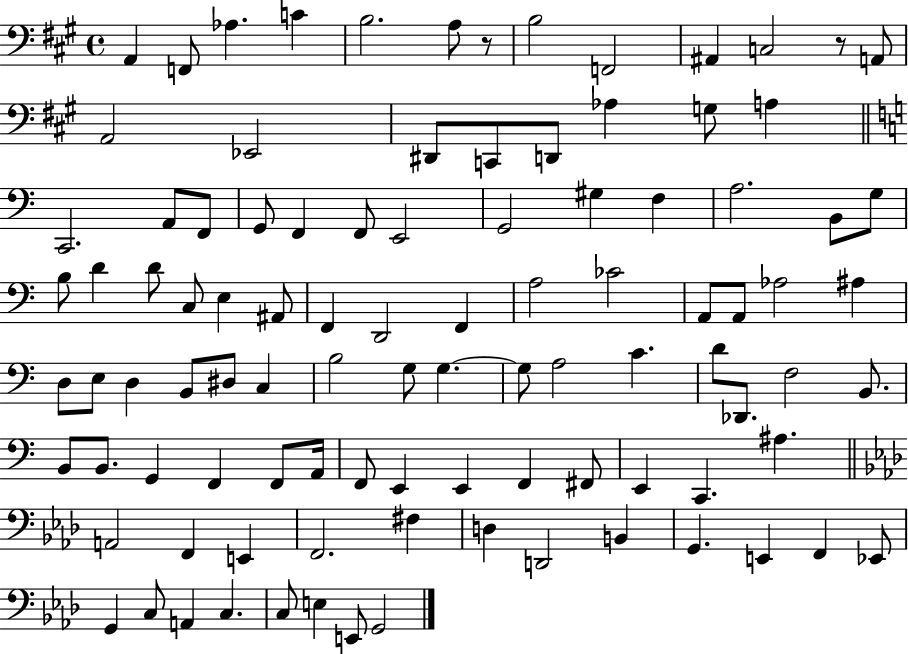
{
  \clef bass
  \time 4/4
  \defaultTimeSignature
  \key a \major
  a,4 f,8 aes4. c'4 | b2. a8 r8 | b2 f,2 | ais,4 c2 r8 a,8 | \break a,2 ees,2 | dis,8 c,8 d,8 aes4 g8 a4 | \bar "||" \break \key c \major c,2. a,8 f,8 | g,8 f,4 f,8 e,2 | g,2 gis4 f4 | a2. b,8 g8 | \break b8 d'4 d'8 c8 e4 ais,8 | f,4 d,2 f,4 | a2 ces'2 | a,8 a,8 aes2 ais4 | \break d8 e8 d4 b,8 dis8 c4 | b2 g8 g4.~ | g8 a2 c'4. | d'8 des,8. f2 b,8. | \break b,8 b,8. g,4 f,4 f,8 a,16 | f,8 e,4 e,4 f,4 fis,8 | e,4 c,4. ais4. | \bar "||" \break \key aes \major a,2 f,4 e,4 | f,2. fis4 | d4 d,2 b,4 | g,4. e,4 f,4 ees,8 | \break g,4 c8 a,4 c4. | c8 e4 e,8 g,2 | \bar "|."
}